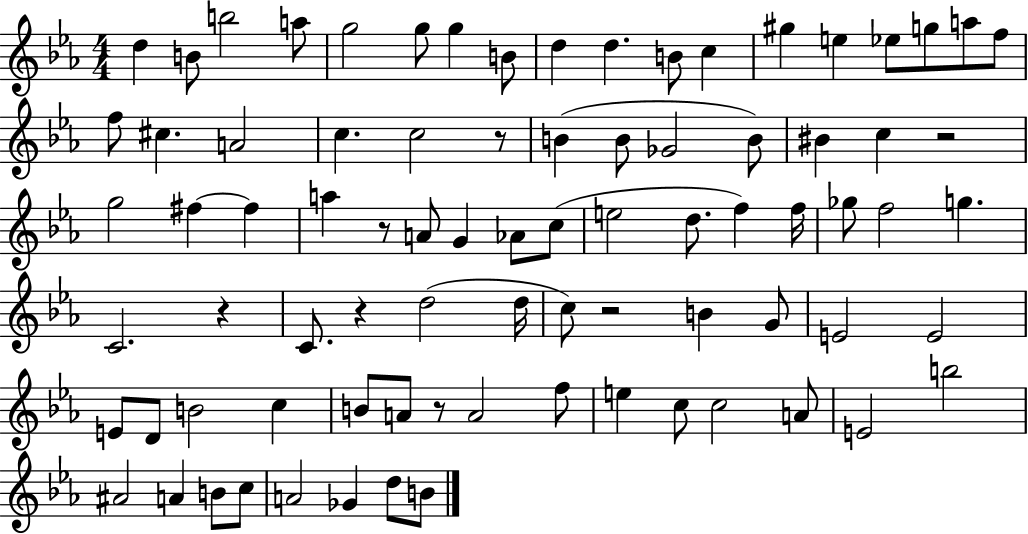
{
  \clef treble
  \numericTimeSignature
  \time 4/4
  \key ees \major
  d''4 b'8 b''2 a''8 | g''2 g''8 g''4 b'8 | d''4 d''4. b'8 c''4 | gis''4 e''4 ees''8 g''8 a''8 f''8 | \break f''8 cis''4. a'2 | c''4. c''2 r8 | b'4( b'8 ges'2 b'8) | bis'4 c''4 r2 | \break g''2 fis''4~ fis''4 | a''4 r8 a'8 g'4 aes'8 c''8( | e''2 d''8. f''4) f''16 | ges''8 f''2 g''4. | \break c'2. r4 | c'8. r4 d''2( d''16 | c''8) r2 b'4 g'8 | e'2 e'2 | \break e'8 d'8 b'2 c''4 | b'8 a'8 r8 a'2 f''8 | e''4 c''8 c''2 a'8 | e'2 b''2 | \break ais'2 a'4 b'8 c''8 | a'2 ges'4 d''8 b'8 | \bar "|."
}